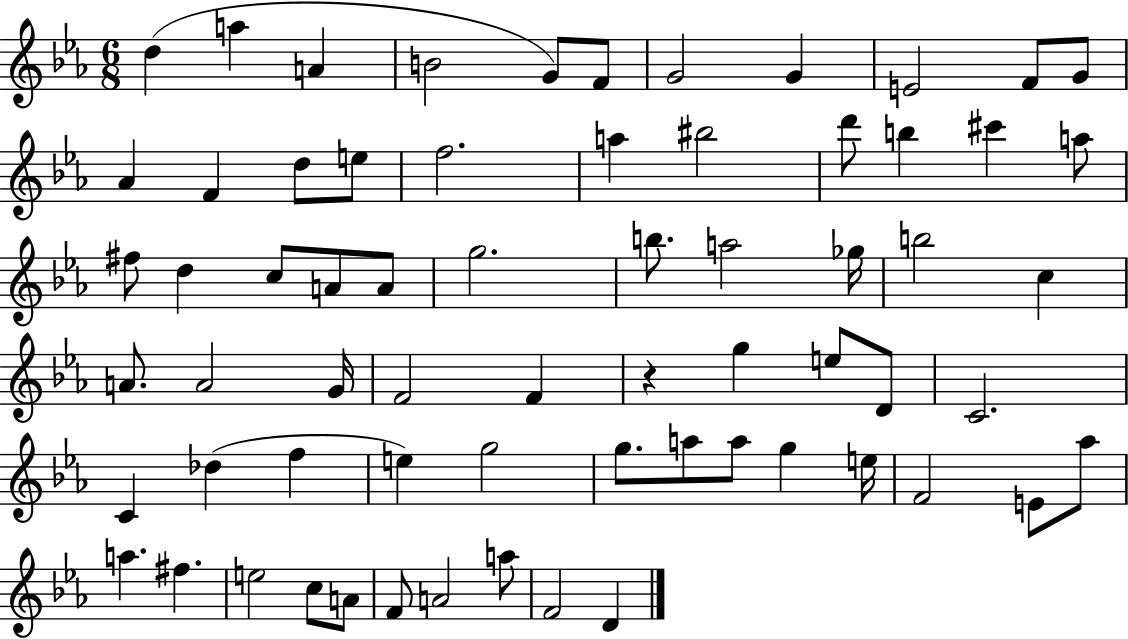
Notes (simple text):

D5/q A5/q A4/q B4/h G4/e F4/e G4/h G4/q E4/h F4/e G4/e Ab4/q F4/q D5/e E5/e F5/h. A5/q B#5/h D6/e B5/q C#6/q A5/e F#5/e D5/q C5/e A4/e A4/e G5/h. B5/e. A5/h Gb5/s B5/h C5/q A4/e. A4/h G4/s F4/h F4/q R/q G5/q E5/e D4/e C4/h. C4/q Db5/q F5/q E5/q G5/h G5/e. A5/e A5/e G5/q E5/s F4/h E4/e Ab5/e A5/q. F#5/q. E5/h C5/e A4/e F4/e A4/h A5/e F4/h D4/q